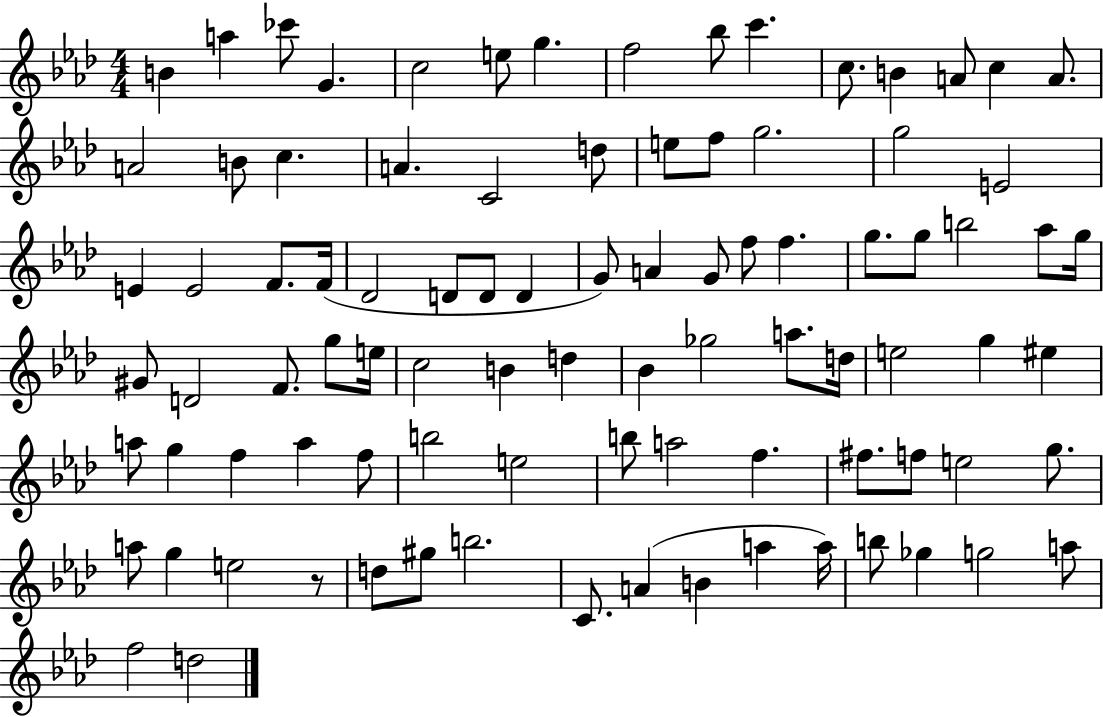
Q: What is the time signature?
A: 4/4